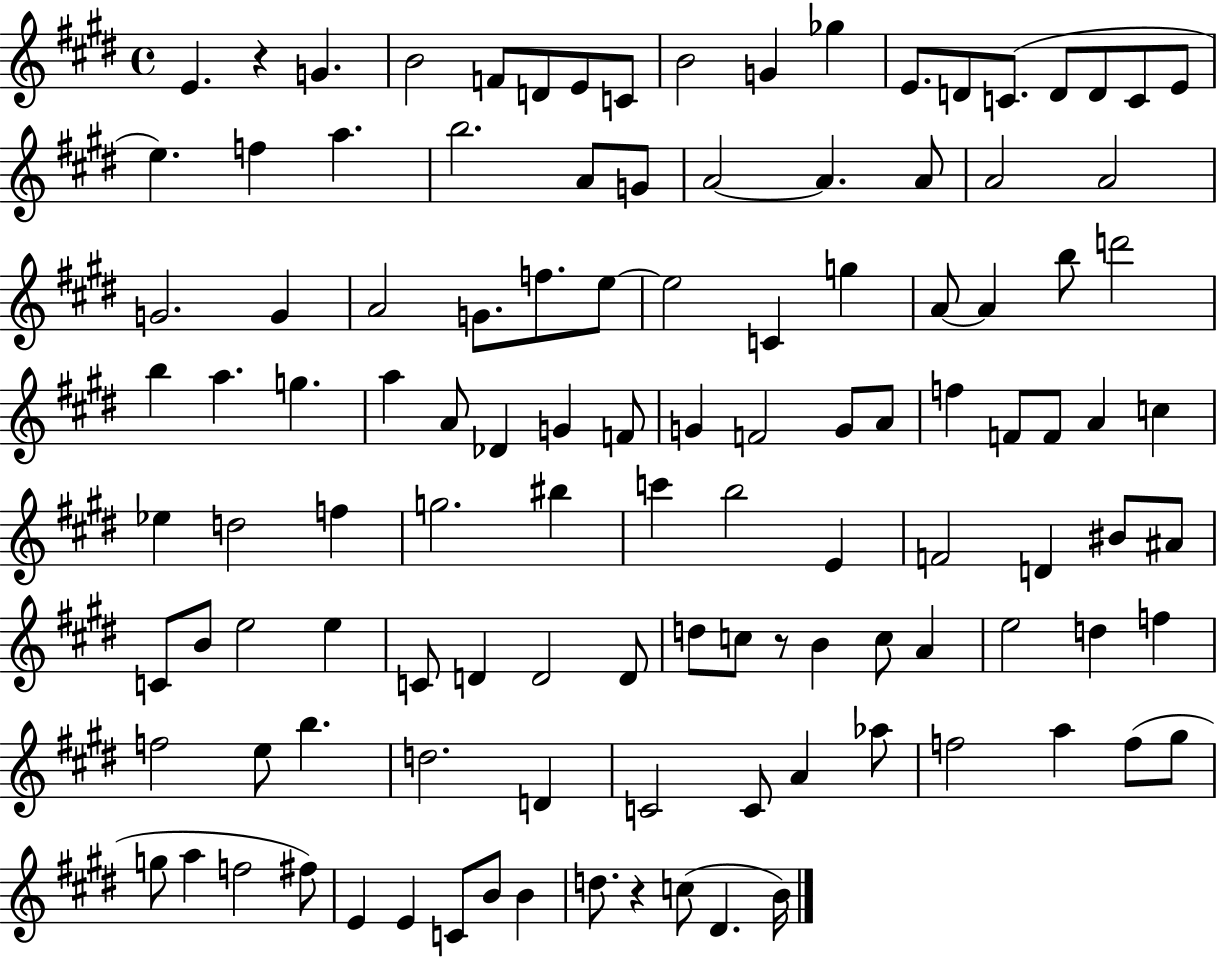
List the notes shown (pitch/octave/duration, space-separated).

E4/q. R/q G4/q. B4/h F4/e D4/e E4/e C4/e B4/h G4/q Gb5/q E4/e. D4/e C4/e. D4/e D4/e C4/e E4/e E5/q. F5/q A5/q. B5/h. A4/e G4/e A4/h A4/q. A4/e A4/h A4/h G4/h. G4/q A4/h G4/e. F5/e. E5/e E5/h C4/q G5/q A4/e A4/q B5/e D6/h B5/q A5/q. G5/q. A5/q A4/e Db4/q G4/q F4/e G4/q F4/h G4/e A4/e F5/q F4/e F4/e A4/q C5/q Eb5/q D5/h F5/q G5/h. B#5/q C6/q B5/h E4/q F4/h D4/q B#4/e A#4/e C4/e B4/e E5/h E5/q C4/e D4/q D4/h D4/e D5/e C5/e R/e B4/q C5/e A4/q E5/h D5/q F5/q F5/h E5/e B5/q. D5/h. D4/q C4/h C4/e A4/q Ab5/e F5/h A5/q F5/e G#5/e G5/e A5/q F5/h F#5/e E4/q E4/q C4/e B4/e B4/q D5/e. R/q C5/e D#4/q. B4/s